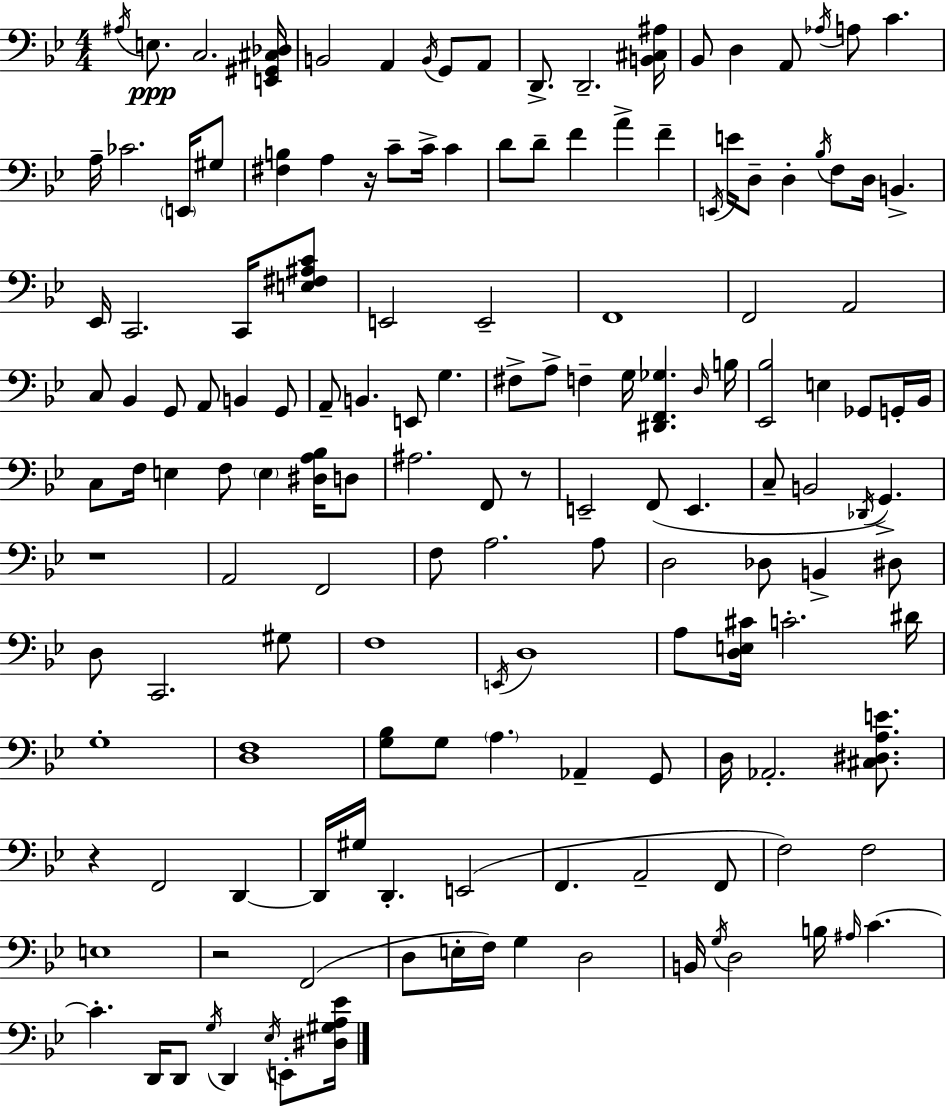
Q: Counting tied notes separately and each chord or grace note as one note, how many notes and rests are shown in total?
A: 153